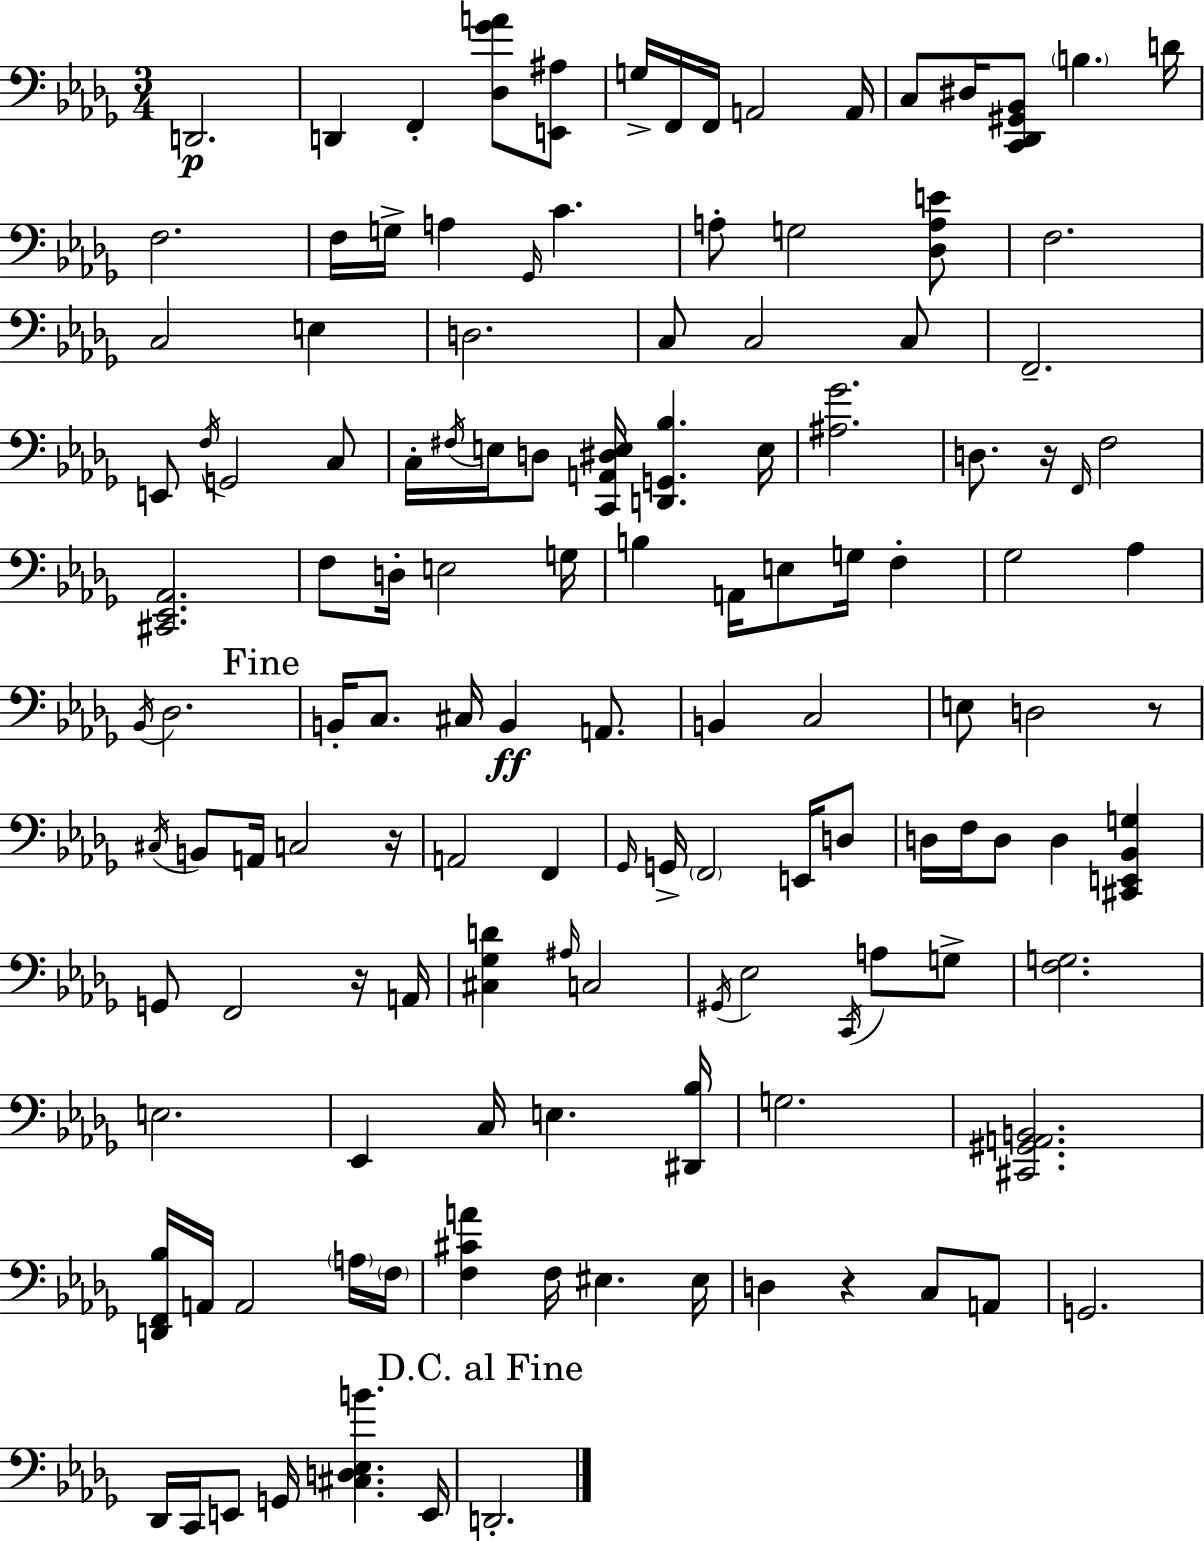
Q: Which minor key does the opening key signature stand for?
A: Bb minor